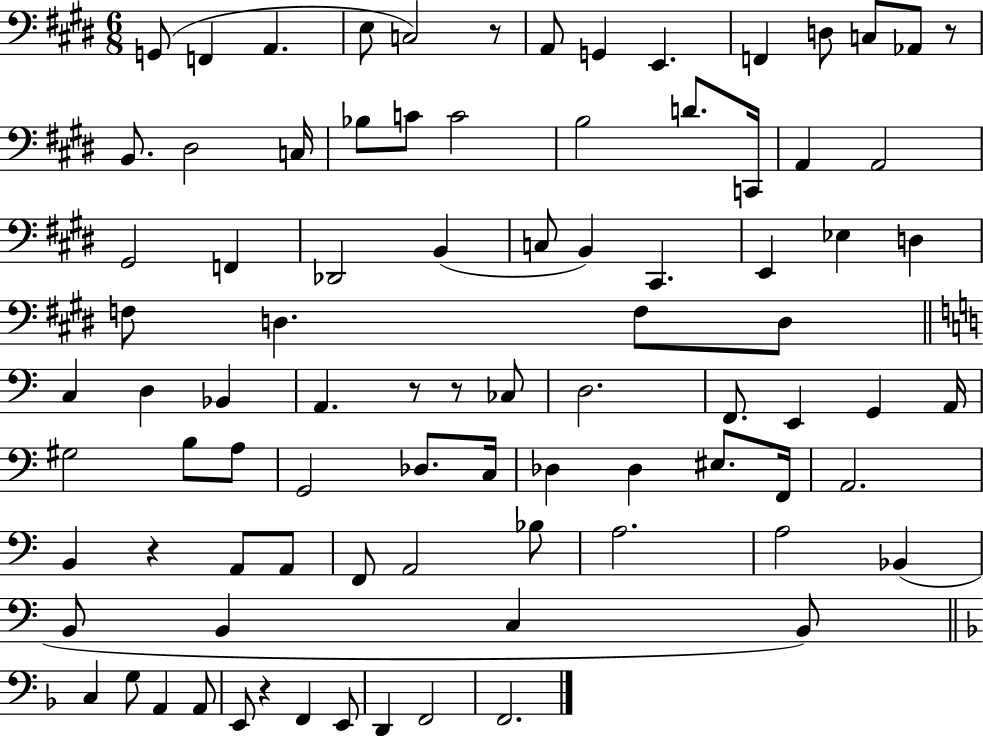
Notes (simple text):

G2/e F2/q A2/q. E3/e C3/h R/e A2/e G2/q E2/q. F2/q D3/e C3/e Ab2/e R/e B2/e. D#3/h C3/s Bb3/e C4/e C4/h B3/h D4/e. C2/s A2/q A2/h G#2/h F2/q Db2/h B2/q C3/e B2/q C#2/q. E2/q Eb3/q D3/q F3/e D3/q. F3/e D3/e C3/q D3/q Bb2/q A2/q. R/e R/e Cb3/e D3/h. F2/e. E2/q G2/q A2/s G#3/h B3/e A3/e G2/h Db3/e. C3/s Db3/q Db3/q E#3/e. F2/s A2/h. B2/q R/q A2/e A2/e F2/e A2/h Bb3/e A3/h. A3/h Bb2/q B2/e B2/q C3/q B2/e C3/q G3/e A2/q A2/e E2/e R/q F2/q E2/e D2/q F2/h F2/h.